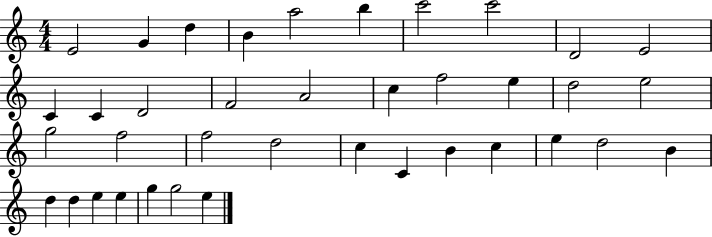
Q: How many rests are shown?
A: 0